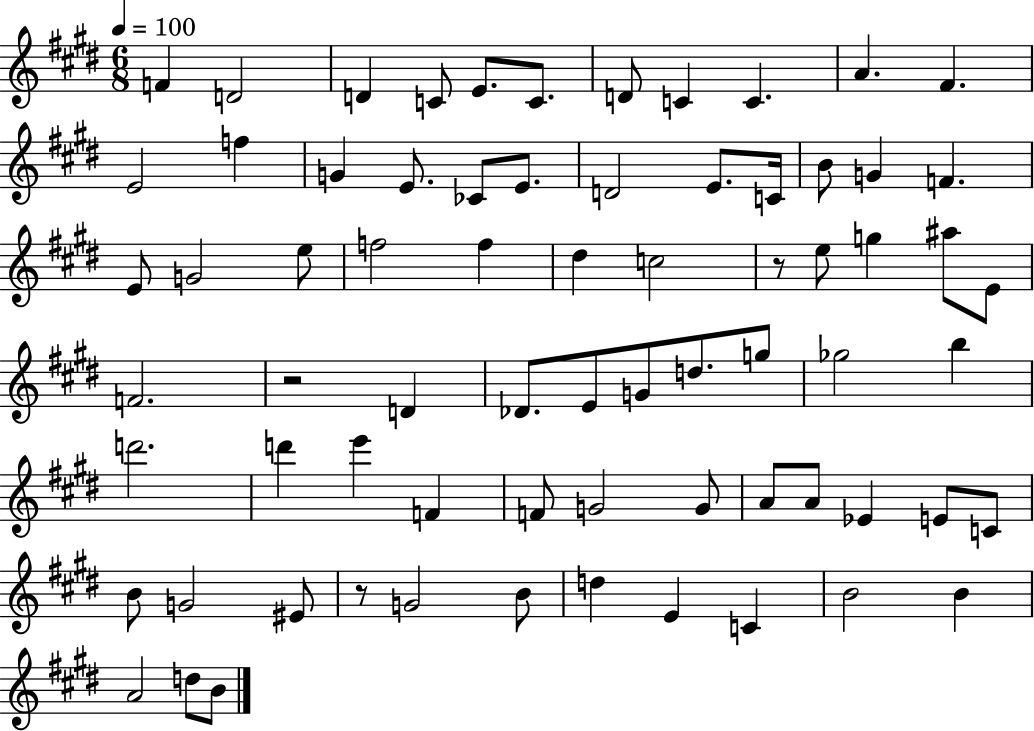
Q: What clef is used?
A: treble